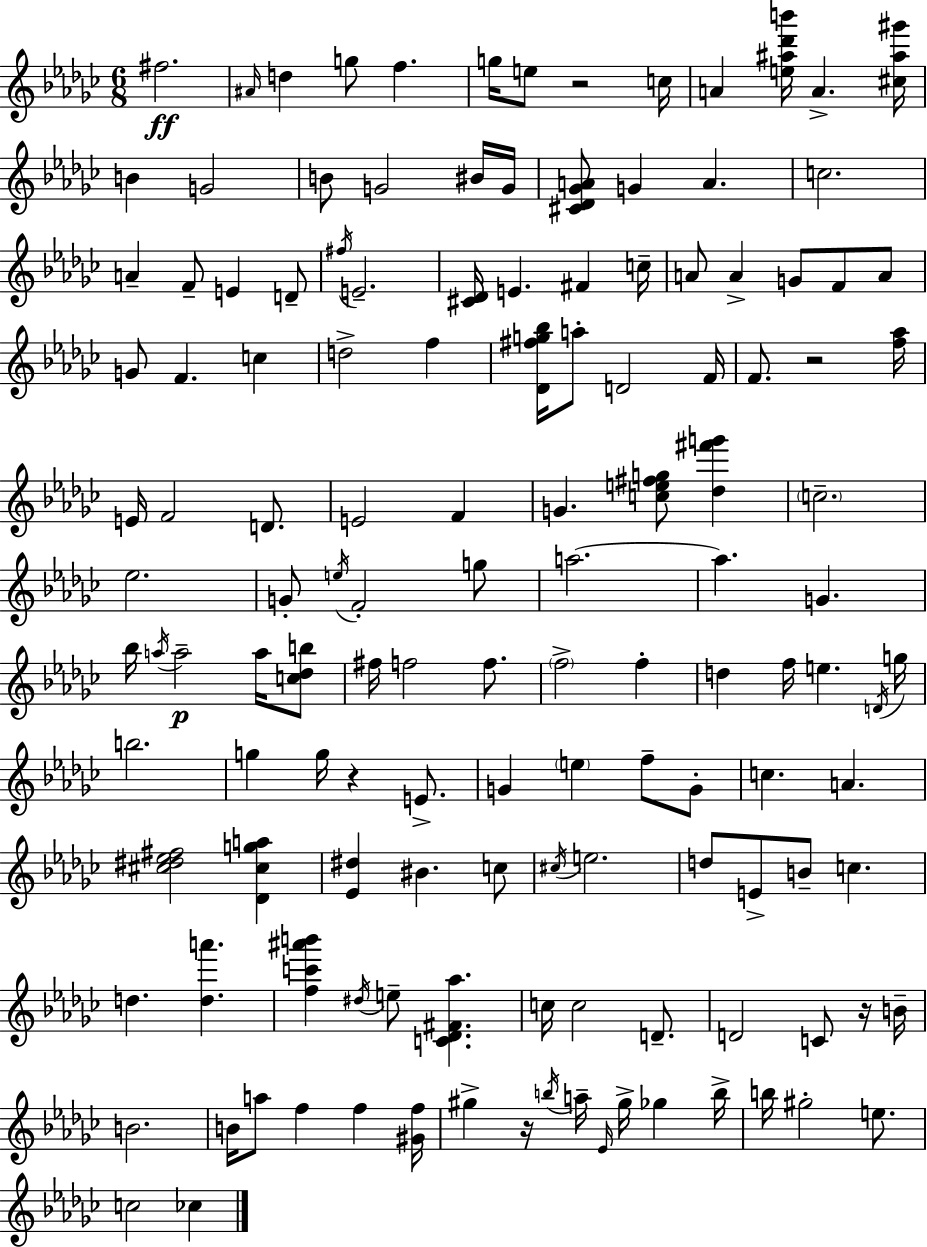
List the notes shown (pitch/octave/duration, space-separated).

F#5/h. {A#4/s} D5/q G5/e F5/q. G5/s E5/e R/h C5/s A4/q [E5,A#5,Db6,B6]/s A4/q. [C#5,A#5,G#6]/s B4/q G4/h B4/e G4/h B#4/s G4/s [C#4,Db4,Gb4,A4]/e G4/q A4/q. C5/h. A4/q F4/e E4/q D4/e {F#5/s} E4/h. [C#4,Db4]/s E4/q. F#4/q C5/s A4/e A4/q G4/e F4/e A4/e G4/e F4/q. C5/q D5/h F5/q [Db4,F#5,G5,Bb5]/s A5/e D4/h F4/s F4/e. R/h [F5,Ab5]/s E4/s F4/h D4/e. E4/h F4/q G4/q. [C5,E5,F#5,G5]/e [Db5,F#6,G6]/q C5/h. Eb5/h. G4/e {E5/s} F4/h G5/e A5/h. A5/q. G4/q. Bb5/s {A5/s} A5/h A5/s [C5,Db5,B5]/e F#5/s F5/h F5/e. F5/h F5/q D5/q F5/s E5/q. {D4/s} G5/s B5/h. G5/q G5/s R/q E4/e. G4/q E5/q F5/e G4/e C5/q. A4/q. [C#5,D#5,Eb5,F#5]/h [Db4,C#5,G5,A5]/q [Eb4,D#5]/q B#4/q. C5/e {C#5/s} E5/h. D5/e E4/e B4/e C5/q. D5/q. [D5,A6]/q. [F5,C6,A#6,B6]/q {D#5/s} E5/e [C4,Db4,F#4,Ab5]/q. C5/s C5/h D4/e. D4/h C4/e R/s B4/s B4/h. B4/s A5/e F5/q F5/q [G#4,F5]/s G#5/q R/s {B5/s} A5/s {Eb4/s} G#5/s Gb5/q B5/s B5/s G#5/h E5/e. C5/h Cb5/q